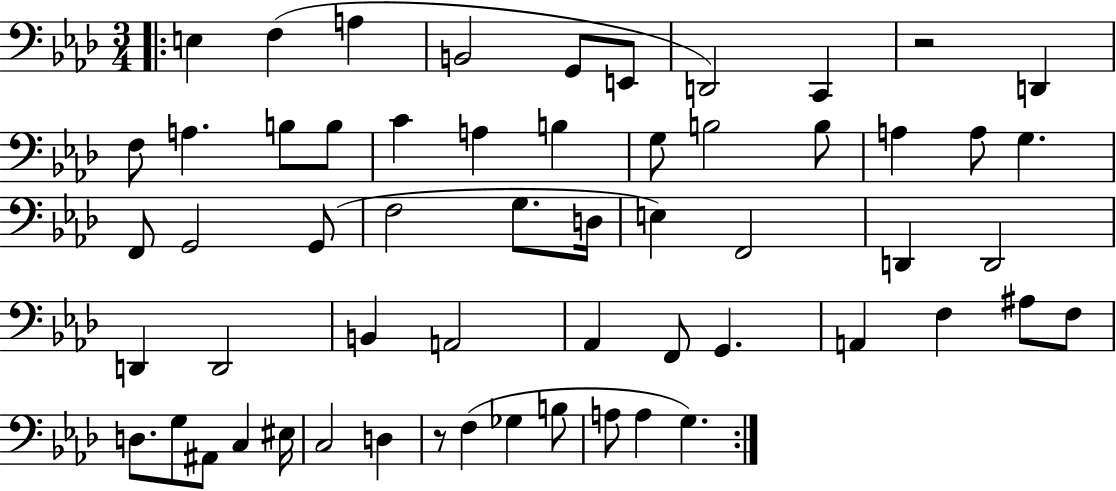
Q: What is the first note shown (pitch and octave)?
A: E3